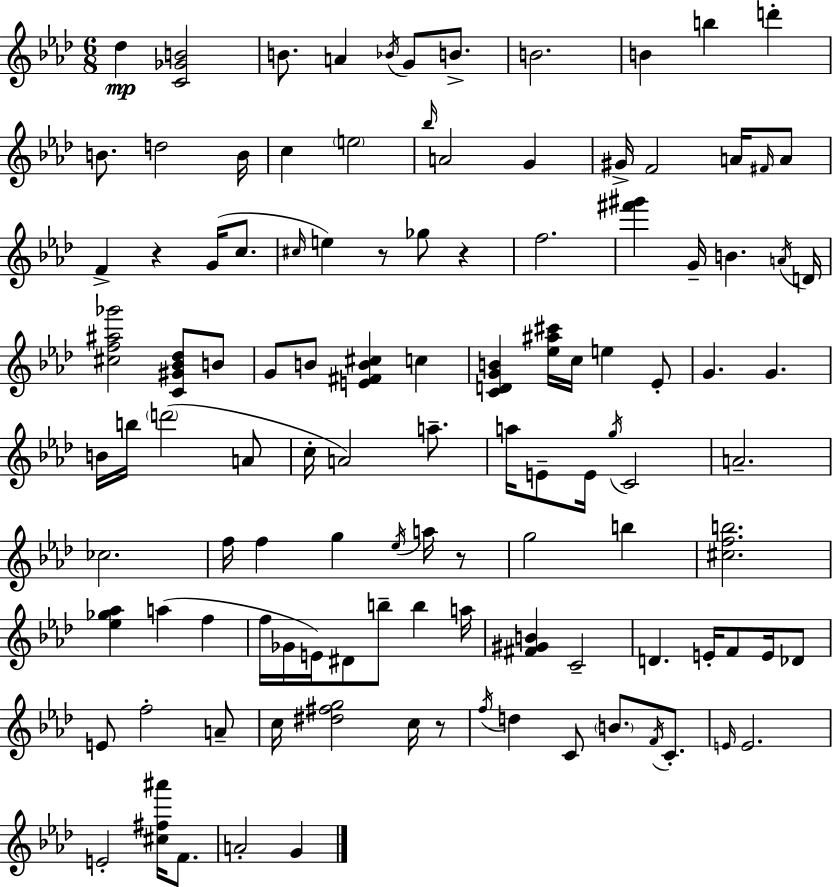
X:1
T:
M:6/8
L:1/8
K:Fm
!mp!d2 [C_G=B]4 | =B3/2 =A2 {/_B/2} G !accent!=B3/2 | =B6 | =B2 =b2 .=d'2 |
=B3/2 =d4 =B/2 | c2 =e4 | {b/2} =A4 G2 | !accent!^G/2 F4 =A/2 {^F/2} =A |
!accent!F2 z2 (G/2 c3/2 | {^c/2} =e2) z _g z2 | f6 | [^f'^g']2 !tenuto!=G/2 =B3 {/=A/2} =D/2 |
[^cf^a_g']4 [=C^GBd] =B | G =B [=E^F=B^c]2 =c2 | [C=DG=B]2 [e^a^c']/2 =c/2 =e2 ._E | G3 G3 |
=B/2 =b/2 (=d'4 =A | .c/2 =A4) !tenuto!=a3/2 | =a/2 !tenuto!=E =E/2 {/g/2} C4 | !tenuto!=A6 |
_c6 | f/2 f2 g2 {/e/2} =a/2 z | g4 =b2 | [^cf=b]6 |
[e_ga]2 (=a2 f2 | f/2 _G/2 =E/2) ^D !tenuto!=b =b2 =a/2 | [^F^G=B]2 !tenuto!C4 | =D3 .=E/2 F =E/2 _D |
=E .f4 !tenuto!=A | c/2 [^d^fg]4 c/2 z | {/f/2} =d2 C =B3/2 {/F/2} .C3/2 | {=E/2} =E6 |
.=E4 [^c^f^a']/2 =F3/2 | .=A4 G2 |]